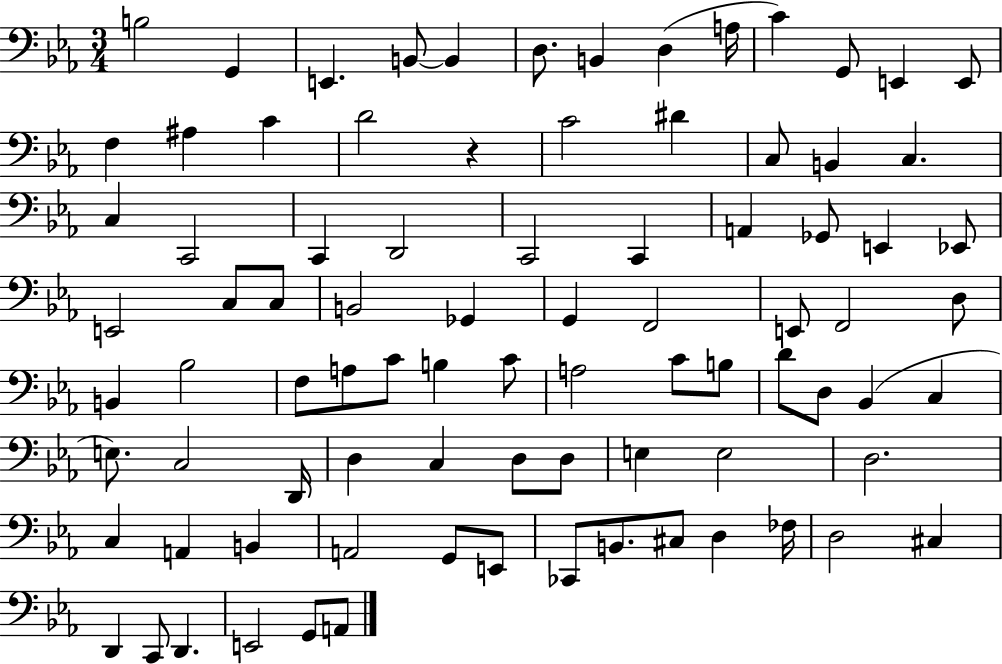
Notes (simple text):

B3/h G2/q E2/q. B2/e B2/q D3/e. B2/q D3/q A3/s C4/q G2/e E2/q E2/e F3/q A#3/q C4/q D4/h R/q C4/h D#4/q C3/e B2/q C3/q. C3/q C2/h C2/q D2/h C2/h C2/q A2/q Gb2/e E2/q Eb2/e E2/h C3/e C3/e B2/h Gb2/q G2/q F2/h E2/e F2/h D3/e B2/q Bb3/h F3/e A3/e C4/e B3/q C4/e A3/h C4/e B3/e D4/e D3/e Bb2/q C3/q E3/e. C3/h D2/s D3/q C3/q D3/e D3/e E3/q E3/h D3/h. C3/q A2/q B2/q A2/h G2/e E2/e Cb2/e B2/e. C#3/e D3/q Fb3/s D3/h C#3/q D2/q C2/e D2/q. E2/h G2/e A2/e